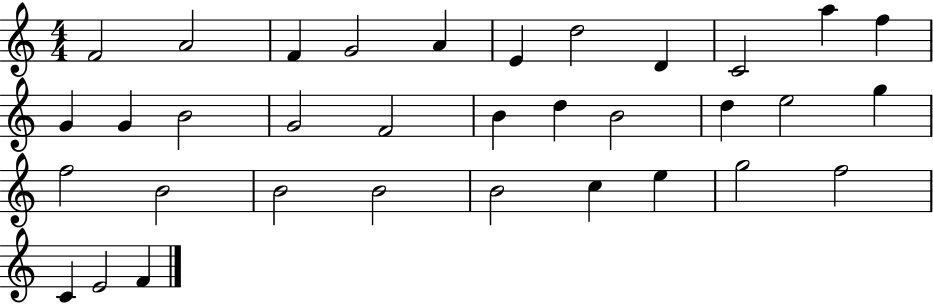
X:1
T:
M:4/4
L:1/8
K:C
F4 A4 | F2 G4 A2 | E2 d4 D2 | C4 a2 f2 |
G2 G2 B4 | G4 F4 | B2 d2 B4 | d2 e4 g2 |
f4 B4 | B4 B4 | B4 c2 e2 | g4 f4 |
C2 E4 F2 |]